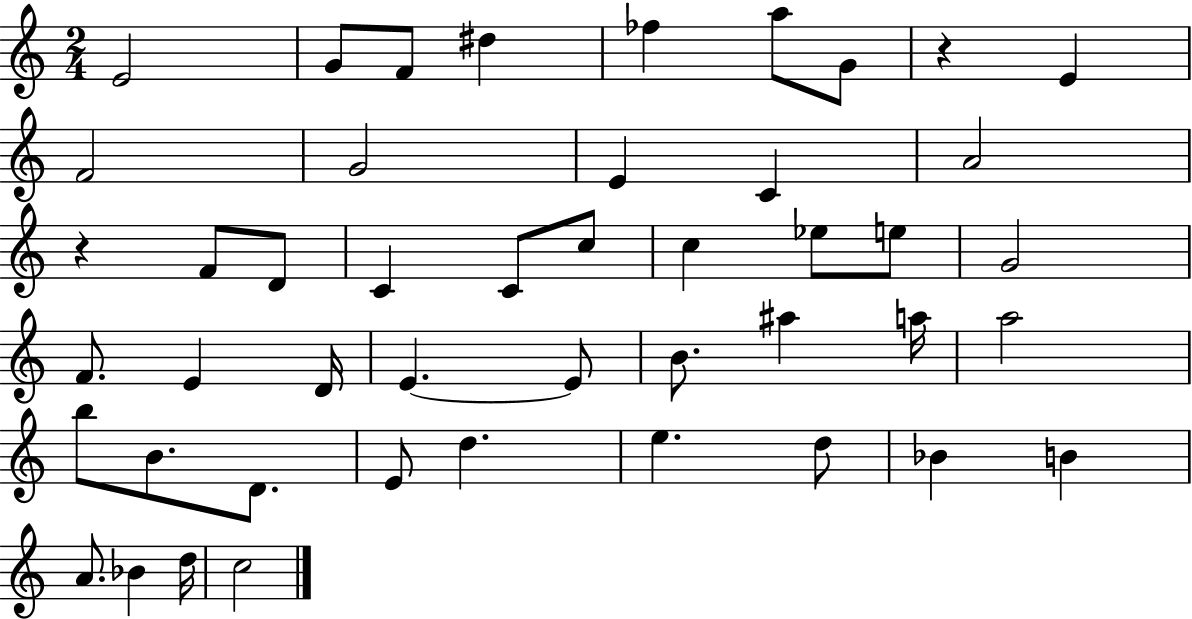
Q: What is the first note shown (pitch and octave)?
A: E4